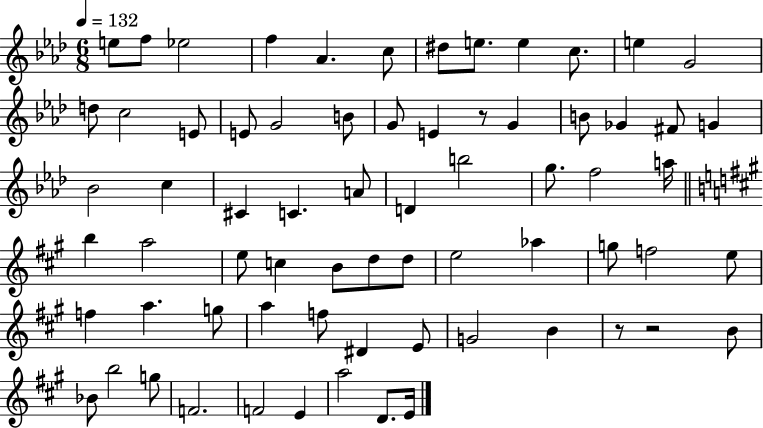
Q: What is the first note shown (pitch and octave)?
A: E5